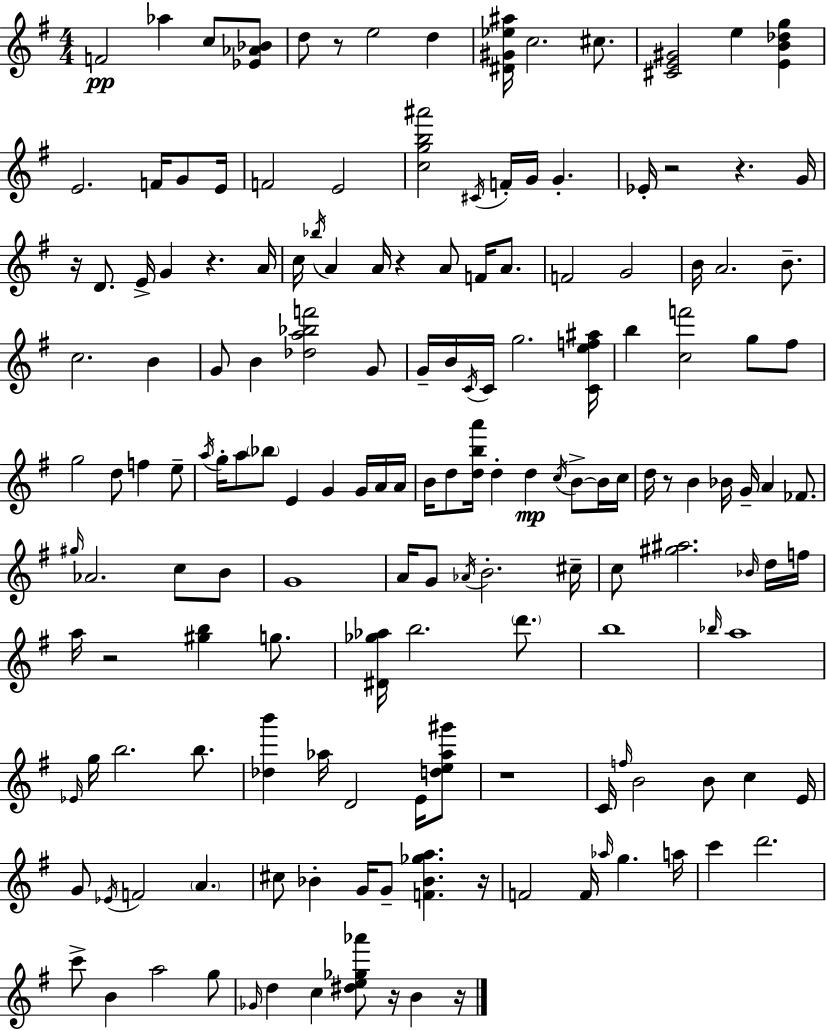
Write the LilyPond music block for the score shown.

{
  \clef treble
  \numericTimeSignature
  \time 4/4
  \key g \major
  f'2\pp aes''4 c''8 <ees' aes' bes'>8 | d''8 r8 e''2 d''4 | <dis' gis' ees'' ais''>16 c''2. cis''8. | <cis' e' gis'>2 e''4 <e' b' des'' g''>4 | \break e'2. f'16 g'8 e'16 | f'2 e'2 | <c'' g'' b'' ais'''>2 \acciaccatura { cis'16 } f'16-. g'16 g'4.-. | ees'16-. r2 r4. g'16 | \break r16 d'8. e'16-> g'4 r4. a'16 | c''16 \acciaccatura { bes''16 } a'4 a'16 r4 a'8 f'16 a'8. | f'2 g'2 | b'16 a'2. b'8.-- | \break c''2. b'4 | g'8 b'4 <des'' a'' bes'' f'''>2 g'8 | g'16-- b'16 \acciaccatura { c'16 } c'16 g''2. <c' e'' f'' ais''>16 | b''4 <c'' f'''>2 g''8 fis''8 | \break g''2 d''8 f''4 e''8-- | \acciaccatura { a''16 } g''16-. a''8 \parenthesize bes''8 e'4 g'4 g'16 a'16 a'16 | b'16 d''8 <d'' b'' a'''>16 d''4-. d''4\mp \acciaccatura { c''16 } b'8->~ b'16 c''16 | d''16 r8 b'4 bes'16 g'16-- a'4 fes'8. | \break \grace { gis''16 } aes'2. c''8 b'8 | g'1 | a'16 g'8 \acciaccatura { aes'16 } b'2.-. cis''16-- | c''8 <gis'' ais''>2. \grace { bes'16 } d''16 f''16 | \break a''16 r2 <gis'' b''>4 g''8. | <dis' ges'' aes''>16 b''2. \parenthesize d'''8. | b''1 | \grace { bes''16 } a''1 | \break \grace { ees'16 } g''16 b''2. b''8. | <des'' b'''>4 aes''16 d'2 e'16 <d'' e'' aes'' gis'''>8 | r1 | c'16 \grace { f''16 } b'2 b'8 c''4 e'16 | \break g'8 \acciaccatura { ees'16 } f'2 \parenthesize a'4. | cis''8 bes'4-. g'16 g'8-- <f' bes' ges'' a''>4. r16 | f'2 f'16 \grace { aes''16 } g''4. a''16 | c'''4 d'''2. | \break c'''8-> b'4 a''2 g''8 | \grace { ges'16 } d''4 c''4 <dis'' e'' ges'' aes'''>8 r16 b'4 r16 | \bar "|."
}